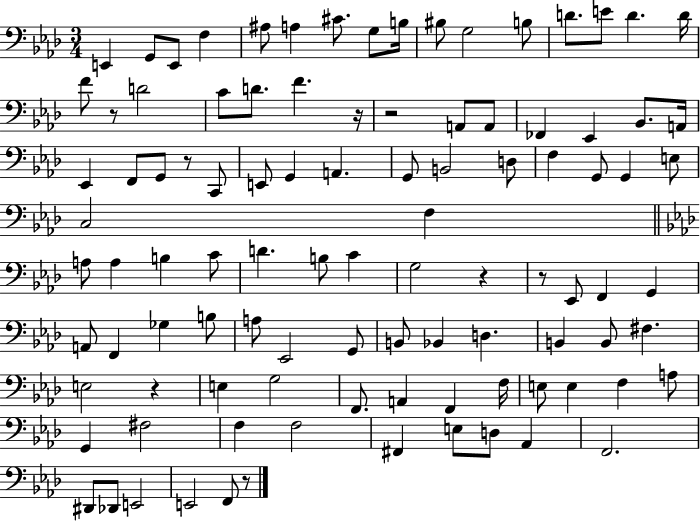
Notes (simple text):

E2/q G2/e E2/e F3/q A#3/e A3/q C#4/e. G3/e B3/s B#3/e G3/h B3/e D4/e. E4/e D4/q. D4/s F4/e R/e D4/h C4/e D4/e. F4/q. R/s R/h A2/e A2/e Fb2/q Eb2/q Bb2/e. A2/s Eb2/q F2/e G2/e R/e C2/e E2/e G2/q A2/q. G2/e B2/h D3/e F3/q G2/e G2/q E3/e C3/h F3/q A3/e A3/q B3/q C4/e D4/q. B3/e C4/q G3/h R/q R/e Eb2/e F2/q G2/q A2/e F2/q Gb3/q B3/e A3/e Eb2/h G2/e B2/e Bb2/q D3/q. B2/q B2/e F#3/q. E3/h R/q E3/q G3/h F2/e. A2/q F2/q F3/s E3/e E3/q F3/q A3/e G2/q F#3/h F3/q F3/h F#2/q E3/e D3/e Ab2/q F2/h. D#2/e Db2/e E2/h E2/h F2/e R/e